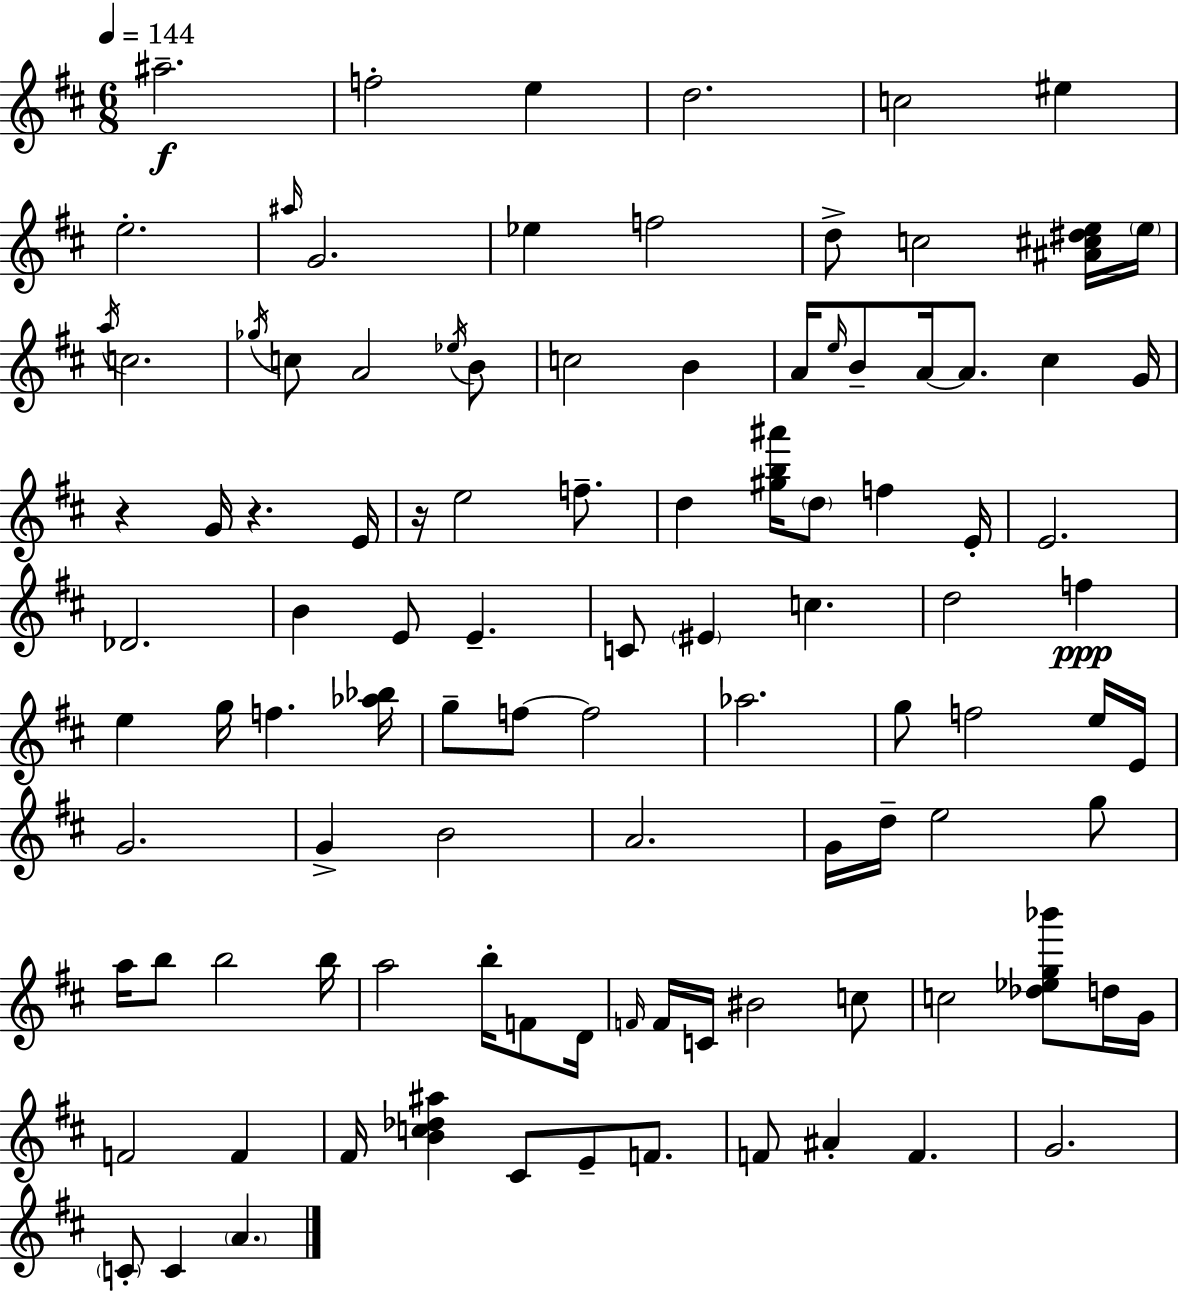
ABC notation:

X:1
T:
M:6/8
L:1/8
Q:1/4=144
K:D
!f!!tenuto!^a6 | .=f4 e2 | d6 | =c4 ^e2 |
.e6 | {^a/2} G6 | _e2 =f4 | !accent!d =c4 [^A^c^de]/2 e/2 |
{/a/2} =c6 | {/_g/2} =c A4 {/_e/2} B | =c4 B2 | A/2 {e/2} !tenuto!B A/2- A3/2 c2 G/2 |
z2 G/2 z3 E/2 | z/2 e4 !tenuto!=f3/2 | d2 [^gb^a']/2 d =f2 .E/2 | E6 |
_D6 | B2 E !tenuto!E3 | =C ^E2 =c3 | d4 !ppp!=f2 |
e2 g/2 =f3 [_a_b]/2 | !tenuto!g =f- =f4 | _a6 | g =f4 e/2 E/2 |
G6 | !accent!G2 B4 | A6 | G/2 !tenuto!d/2 e4 g |
a/2 b b4 b/2 | a4 .b/2 =F D/2 | {=F/2} =F/2 =C/2 ^B4 =c | =c4 [_d_eg_b'] =d/2 G/2 |
=F4 =F2 | F/2 [B=c_d^a]2 ^C !tenuto!E =F3/2 | =F .^A2 =F3 | G6 |
.=C =C2 A3 |]